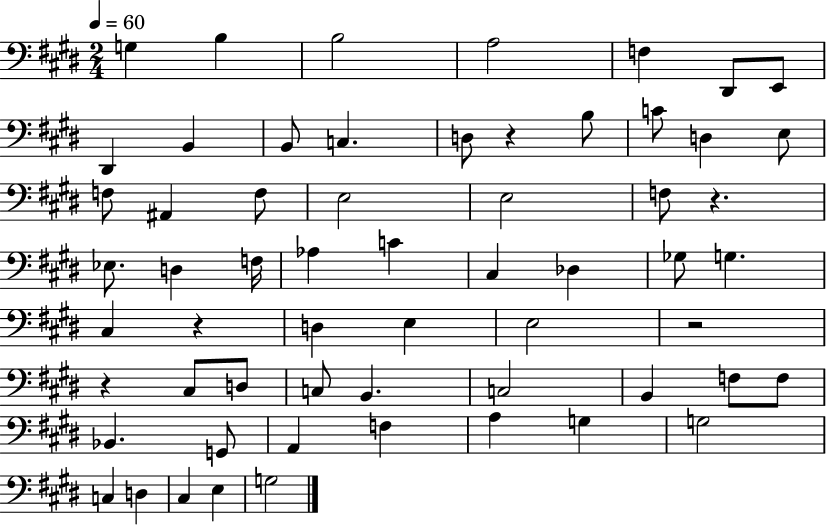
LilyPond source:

{
  \clef bass
  \numericTimeSignature
  \time 2/4
  \key e \major
  \tempo 4 = 60
  g4 b4 | b2 | a2 | f4 dis,8 e,8 | \break dis,4 b,4 | b,8 c4. | d8 r4 b8 | c'8 d4 e8 | \break f8 ais,4 f8 | e2 | e2 | f8 r4. | \break ees8. d4 f16 | aes4 c'4 | cis4 des4 | ges8 g4. | \break cis4 r4 | d4 e4 | e2 | r2 | \break r4 cis8 d8 | c8 b,4. | c2 | b,4 f8 f8 | \break bes,4. g,8 | a,4 f4 | a4 g4 | g2 | \break c4 d4 | cis4 e4 | g2 | \bar "|."
}